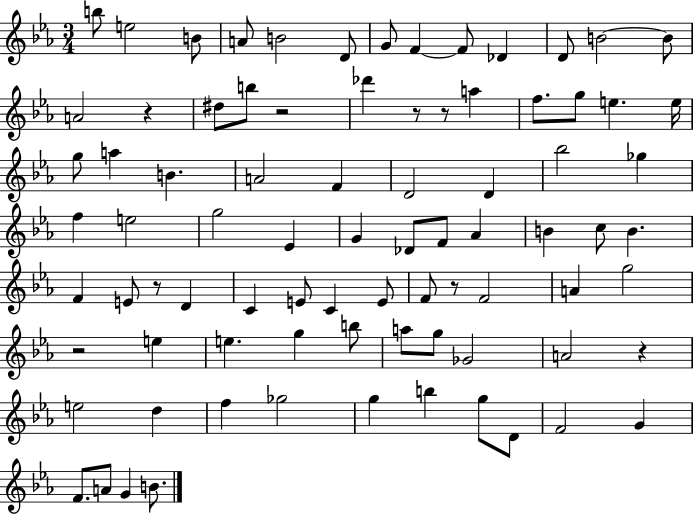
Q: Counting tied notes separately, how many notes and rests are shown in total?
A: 83